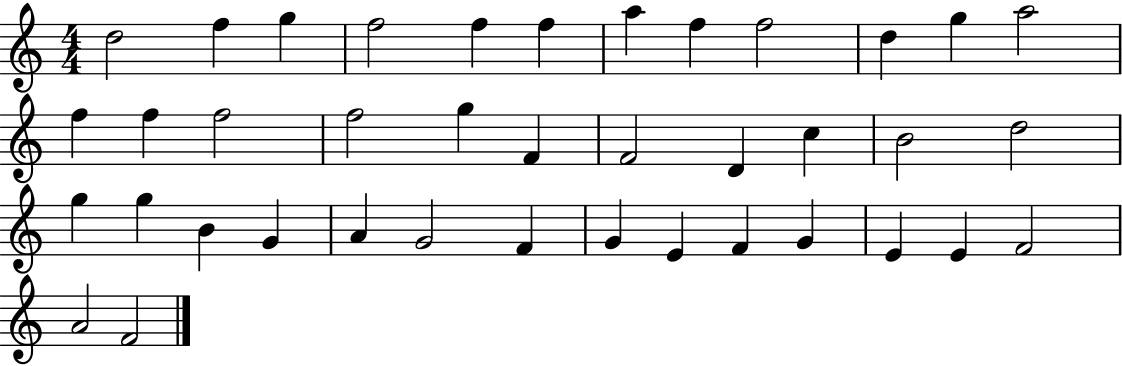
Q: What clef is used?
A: treble